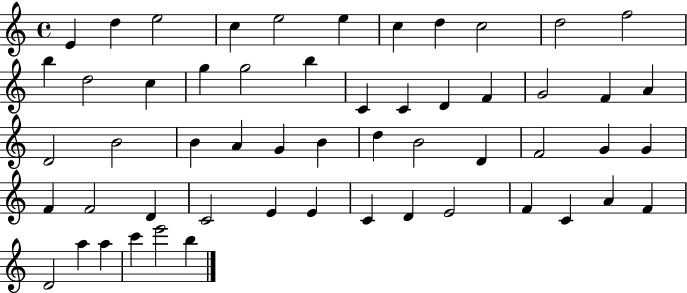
{
  \clef treble
  \time 4/4
  \defaultTimeSignature
  \key c \major
  e'4 d''4 e''2 | c''4 e''2 e''4 | c''4 d''4 c''2 | d''2 f''2 | \break b''4 d''2 c''4 | g''4 g''2 b''4 | c'4 c'4 d'4 f'4 | g'2 f'4 a'4 | \break d'2 b'2 | b'4 a'4 g'4 b'4 | d''4 b'2 d'4 | f'2 g'4 g'4 | \break f'4 f'2 d'4 | c'2 e'4 e'4 | c'4 d'4 e'2 | f'4 c'4 a'4 f'4 | \break d'2 a''4 a''4 | c'''4 e'''2 b''4 | \bar "|."
}